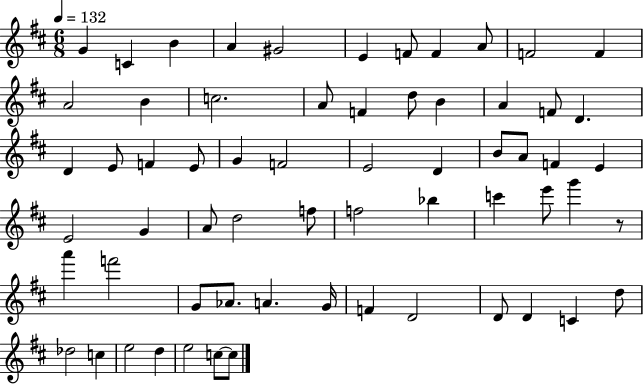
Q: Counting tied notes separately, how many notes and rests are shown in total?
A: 63